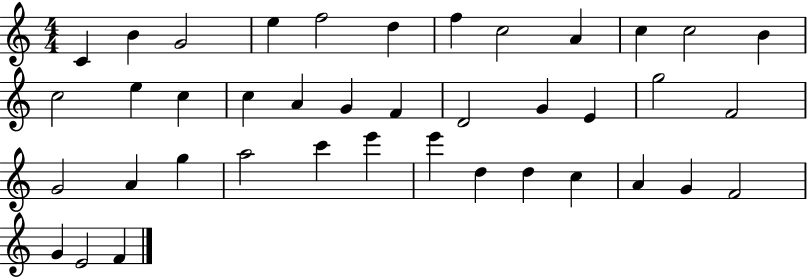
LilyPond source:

{
  \clef treble
  \numericTimeSignature
  \time 4/4
  \key c \major
  c'4 b'4 g'2 | e''4 f''2 d''4 | f''4 c''2 a'4 | c''4 c''2 b'4 | \break c''2 e''4 c''4 | c''4 a'4 g'4 f'4 | d'2 g'4 e'4 | g''2 f'2 | \break g'2 a'4 g''4 | a''2 c'''4 e'''4 | e'''4 d''4 d''4 c''4 | a'4 g'4 f'2 | \break g'4 e'2 f'4 | \bar "|."
}